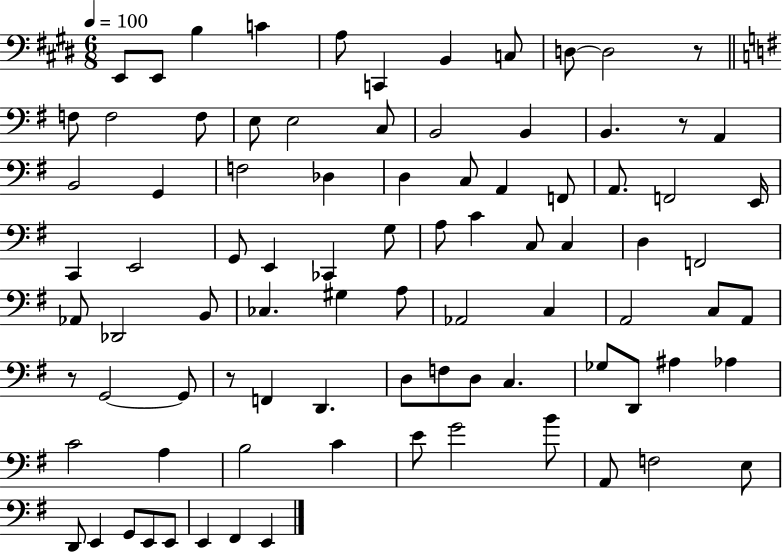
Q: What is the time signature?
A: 6/8